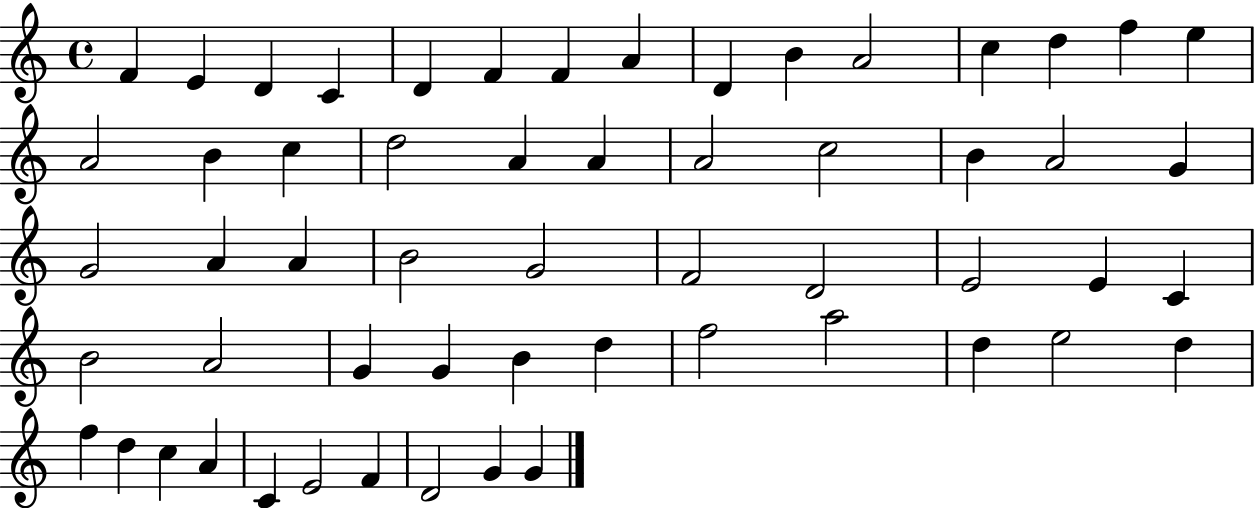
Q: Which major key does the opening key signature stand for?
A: C major